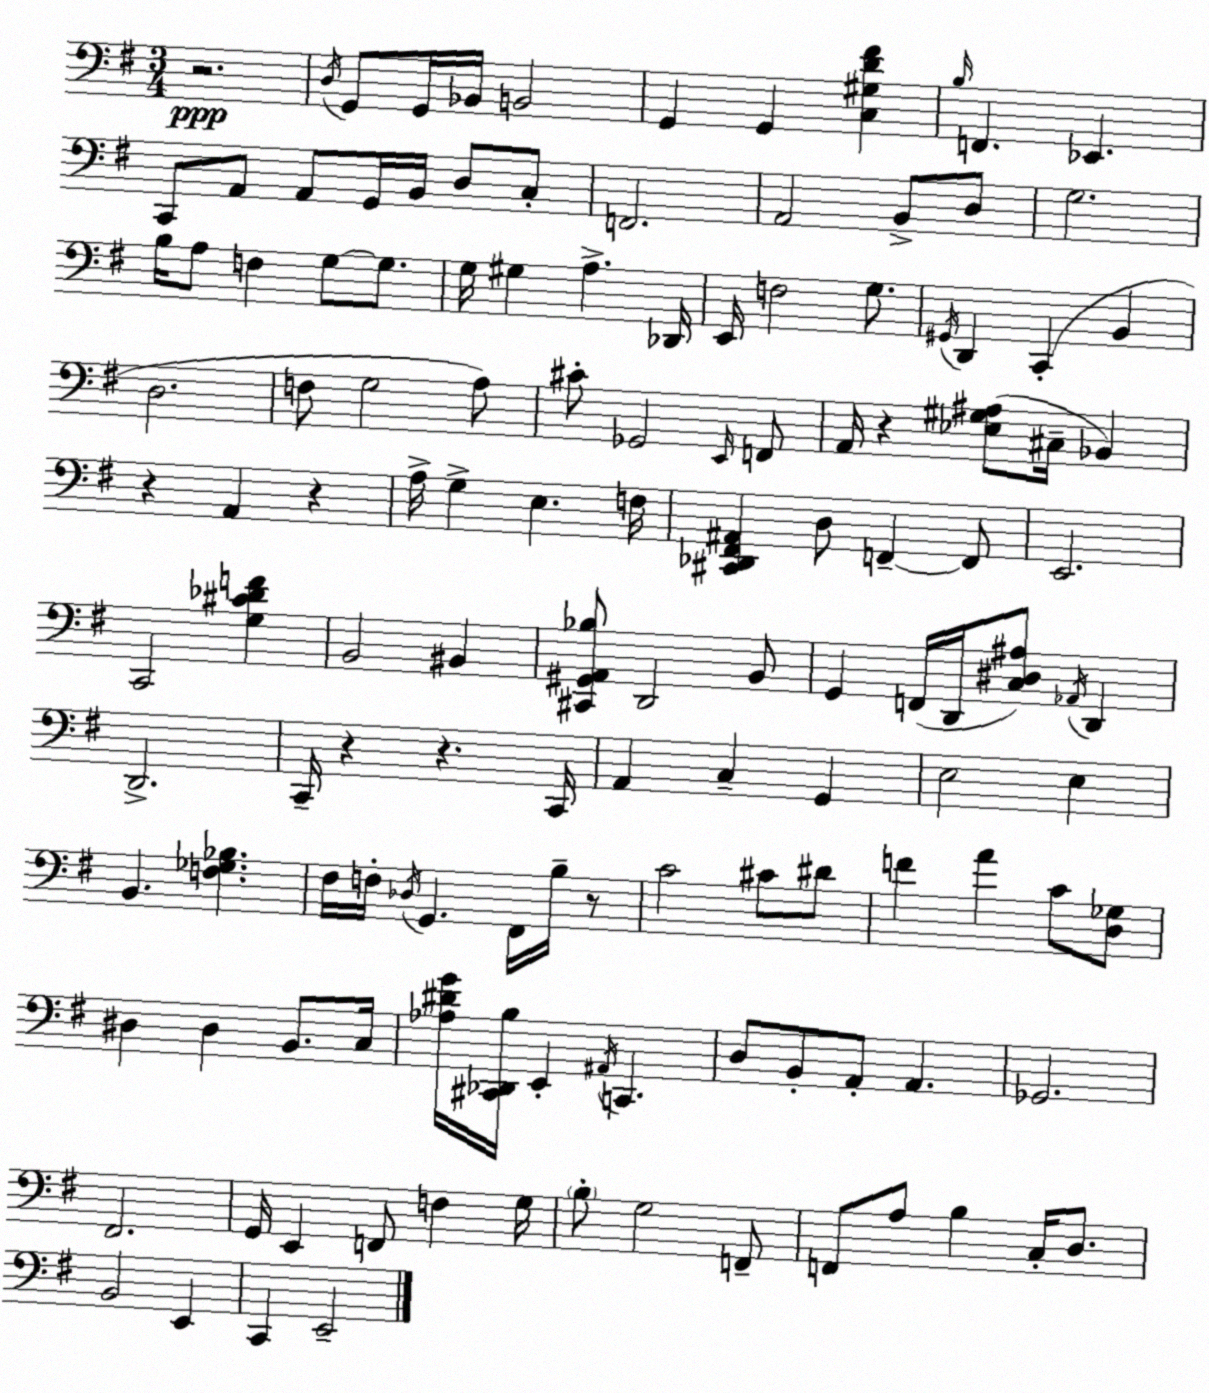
X:1
T:
M:3/4
L:1/8
K:Em clef=bass
!ppp!z6 | {/D,/2} G,, G,,/2 _B,,/2 =B,,4 | G,,2 G,,2 [C,^G,DF]2 | {B,/2} =F,,3 _E,,3 |
C,, A,, A,, G,,/2 B,,/2 D, .C, | =F,,6 | A,,4 !accent!B,, D, | G,6 |
B,/2 A, =F,2 G,- G,3/2 | G,/2 ^G,2 !accent!A,3 _D,,/2 | E,,/2 =F,4 G,3/2 | {/^G,,/2} D,,2 (.C,,2 B,,2 |
D,6 | =F, G,4 A,) | .^C _G,,4 {E,,/2} =F,, | A,,/2 z2 ([_E,^G,^A,] !tenuto!^C,/2 _B,,2) |
z2 A,,2 z2 | !accent!A,/2 !accent!G,2 E,3 =F,/2 | [^C,,_D,,F,,^A,,]2 =D, !tenuto!=F,,2- =F,, | E,,6 |
C,,4 [G,^C_D=F]2 | B,,4 ^B,,2 | [^C,,^G,,A,,_B,] D,,4 =B,, | G,,2 (=F,,/2 D,,/2 [C,^D,^A,]) {/_A,,/2} =D,,2 |
!accent!D,,6 | !tenuto!C,,/2 z2 z3 C,,/2 | A,,2 !tenuto!C,2 G,,2 | E,4 E,2 |
B,,3 [=F,_G,_B,]3 | F,/2 .=F,/2 {/_D,/2} G,,3 ^F,,/2 !tenuto!B,/2 z | C4 ^C ^D | =F2 A2 C [D,_G,] |
^D,2 ^D,2 B,,3/2 C,/2 | [_A,^DG]/2 [^C,,_D,,B,]/2 .E,,2 {/^A,,/2} =C,,3 | D, .B,, .A,, A,,3 | _G,,6 |
F,,6 | G,,/2 E,,2 =F,, =F,2 G,/2 | .B, G,4 !tenuto!=F,, | =F,, A, B,2 .C,/2 D,3/2 |
B,,4 E,,2 | C,,2 !tenuto!E,,4 |]